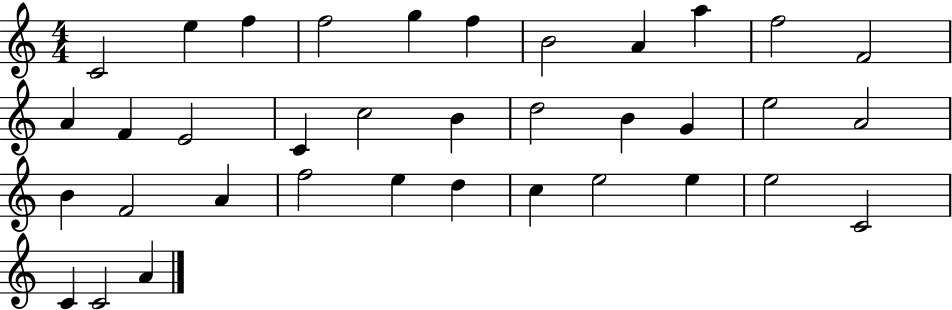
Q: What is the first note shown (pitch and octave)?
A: C4